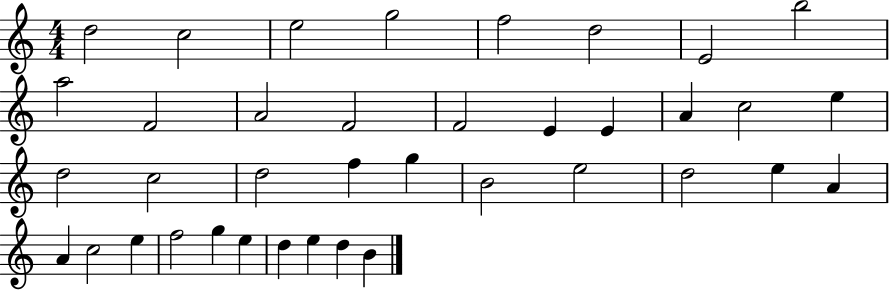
{
  \clef treble
  \numericTimeSignature
  \time 4/4
  \key c \major
  d''2 c''2 | e''2 g''2 | f''2 d''2 | e'2 b''2 | \break a''2 f'2 | a'2 f'2 | f'2 e'4 e'4 | a'4 c''2 e''4 | \break d''2 c''2 | d''2 f''4 g''4 | b'2 e''2 | d''2 e''4 a'4 | \break a'4 c''2 e''4 | f''2 g''4 e''4 | d''4 e''4 d''4 b'4 | \bar "|."
}